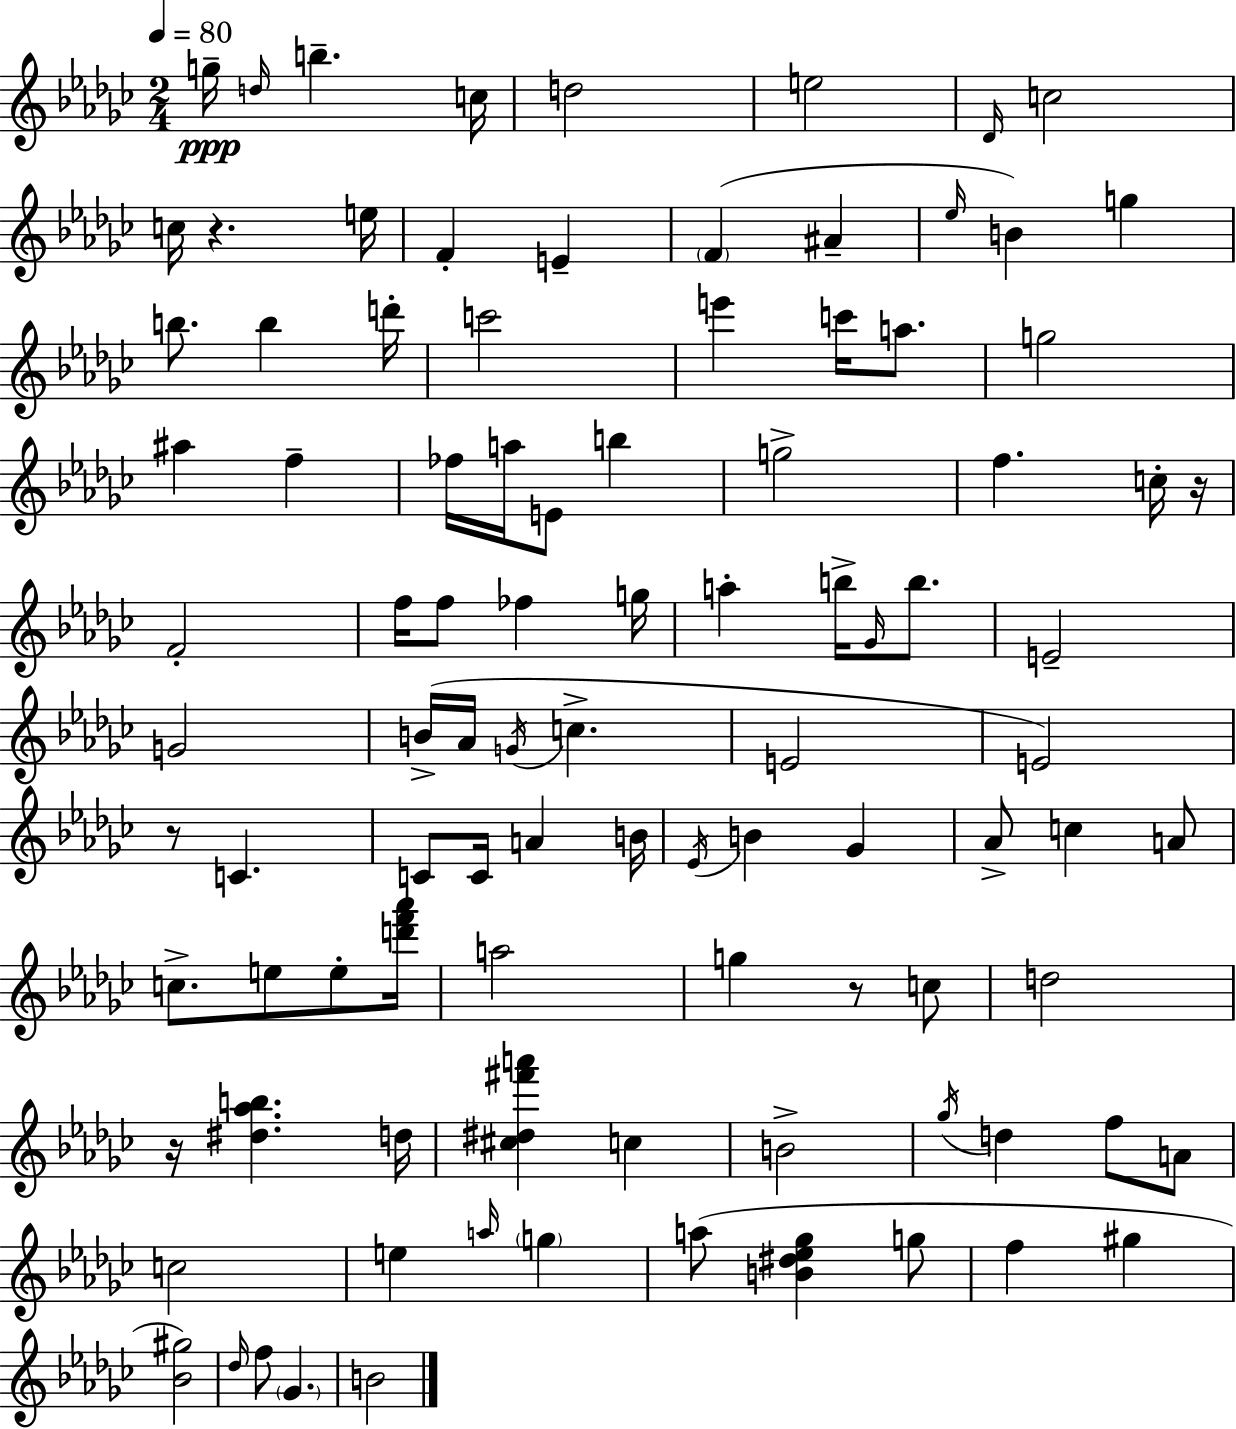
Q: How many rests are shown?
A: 5